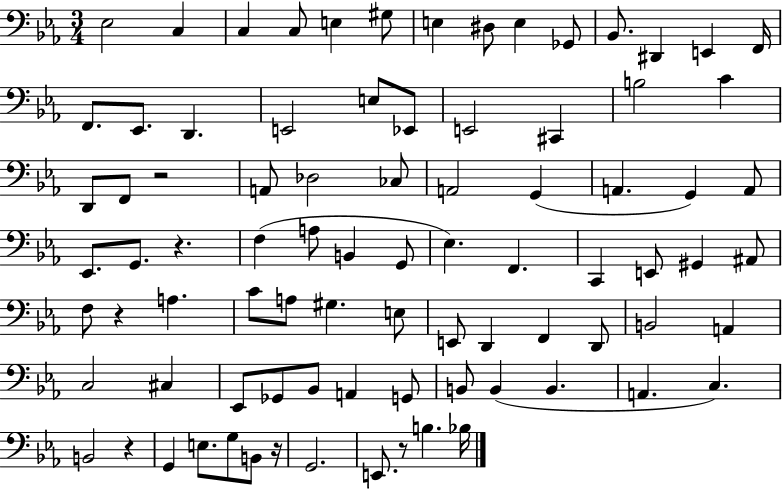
{
  \clef bass
  \numericTimeSignature
  \time 3/4
  \key ees \major
  ees2 c4 | c4 c8 e4 gis8 | e4 dis8 e4 ges,8 | bes,8. dis,4 e,4 f,16 | \break f,8. ees,8. d,4. | e,2 e8 ees,8 | e,2 cis,4 | b2 c'4 | \break d,8 f,8 r2 | a,8 des2 ces8 | a,2 g,4( | a,4. g,4) a,8 | \break ees,8. g,8. r4. | f4( a8 b,4 g,8 | ees4.) f,4. | c,4 e,8 gis,4 ais,8 | \break f8 r4 a4. | c'8 a8 gis4. e8 | e,8 d,4 f,4 d,8 | b,2 a,4 | \break c2 cis4 | ees,8 ges,8 bes,8 a,4 g,8 | b,8 b,4( b,4. | a,4. c4.) | \break b,2 r4 | g,4 e8. g8 b,8 r16 | g,2. | e,8. r8 b4. bes16 | \break \bar "|."
}